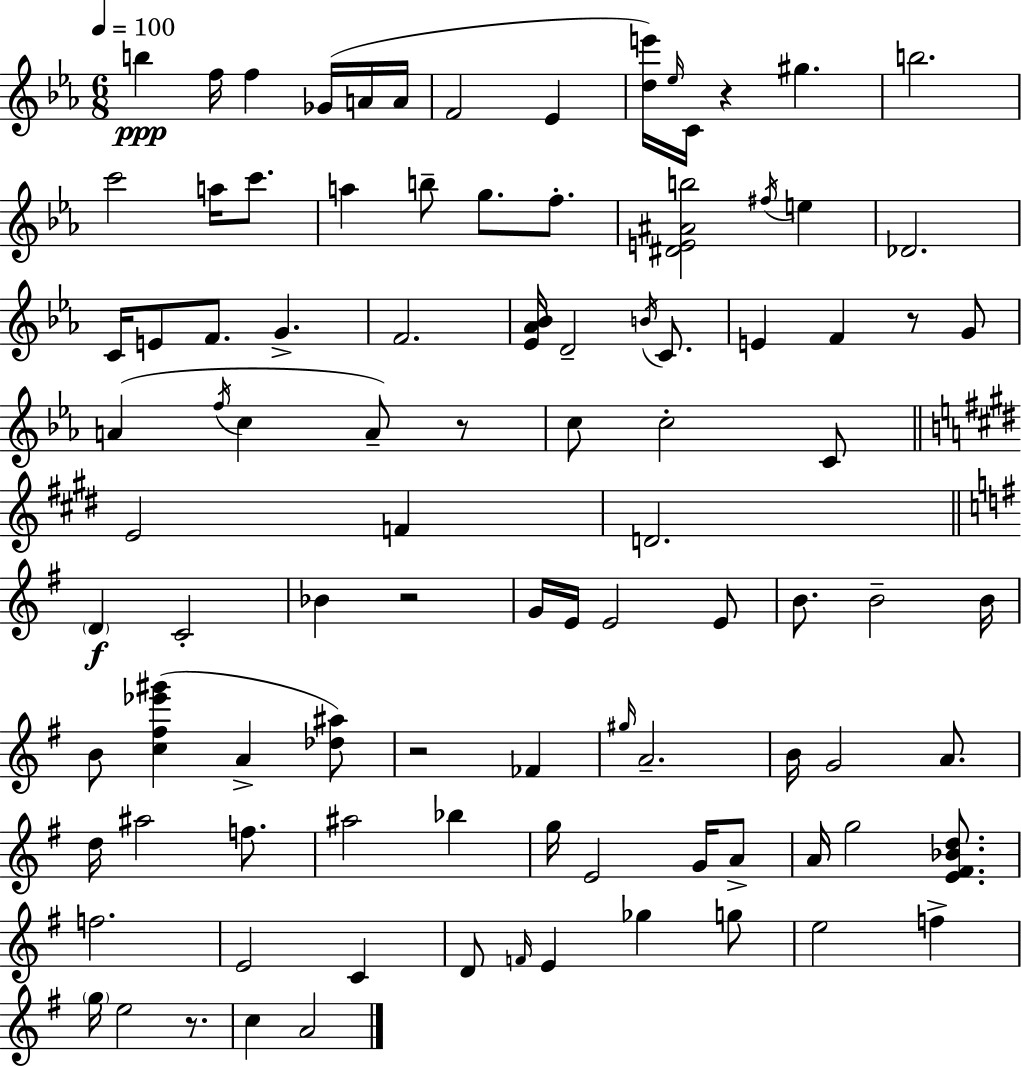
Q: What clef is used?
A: treble